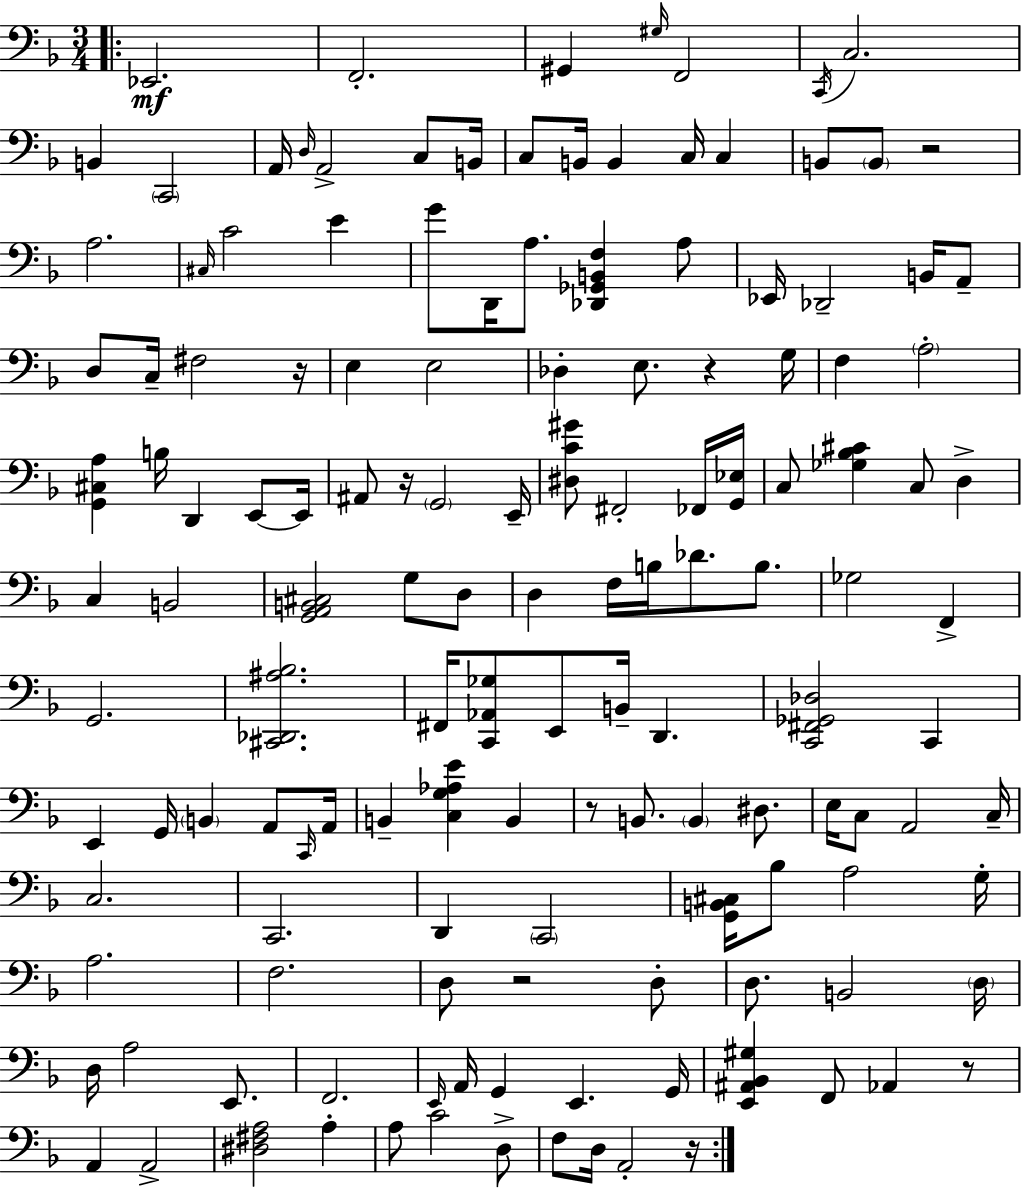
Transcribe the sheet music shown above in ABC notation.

X:1
T:
M:3/4
L:1/8
K:F clef=bass
|: !mf!_E,,6 | .F,,6 | ^G,,2 {^G,/2} F,,4 | {/C,,/2} C,6 |
=B,,2 C,,4 | A,,/2 {D,/2} !accent!A,,4 C, =B,,/2 | C, =B,,/2 =B,,2 C,/2 C,2 | =B,, =B,, z4 |
A,6 | {^C,/2} =C4 E2 | G D,,/2 A,3/2 [_D,,_G,,=B,,F,]2 A, | _E,,/2 !tenuto!_D,,4 =B,,/2 !tenuto!A,, |
D, !tenuto!C,/2 ^F,4 z/2 | E,2 E,4 | ._D,2 E,3/2 z2 G,/2 | F,2 .A,4 |
[G,,^C,A,]2 =B,/2 D,,2 E,,- E,,/2 | ^A,, z/2 G,,4 !tenuto!E,,/2 | [^D,C^G] .^F,,4 _F,,/2 [=G,,_E,]/2 | C, [_G,B,^C]2 =C, !accent!D,2 |
C,2 =B,,4 | [G,,A,,=B,,^C,]4 G, D, | D,2 F,/2 =B,/2 _D3/2 =B,3/2 | _G,4 !accent!F,,2 |
G,,6 | [^C,,_D,,^A,B,]6 | ^F,,/2 [C,,_A,,_G,] E,, !tenuto!=B,,/2 D,,3 | [C,,^F,,_G,,_D,]4 C,,2 |
E,,2 G,,/2 =B,,2 A,, {C,,/2} A,,/2 | !tenuto!=B,,2 [C,G,_A,E]2 =B,,2 | z =B,,3/2 =B,,2 ^D,3/2 | E,/2 C, A,,4 !tenuto!C,/2 |
C,6 | C,,6 | D,,2 C,,4 | [G,,=B,,^C,]/2 _B, A,4 .G,/2 |
A,6 | F,6 | D, z4 .D, | D,3/2 =B,,4 D,/2 |
D,/2 A,4 E,,3/2 | F,,6 | {E,,/2} A,,/2 G,,2 E,,3 G,,/2 | [E,,^A,,B,,^G,]2 F,, _A,,2 z |
A,,2 !accent!A,,4 | [^D,^F,A,]4 .A,2 | A, C4 !accent!D, | F, D,/2 .A,,4 z/2 :|